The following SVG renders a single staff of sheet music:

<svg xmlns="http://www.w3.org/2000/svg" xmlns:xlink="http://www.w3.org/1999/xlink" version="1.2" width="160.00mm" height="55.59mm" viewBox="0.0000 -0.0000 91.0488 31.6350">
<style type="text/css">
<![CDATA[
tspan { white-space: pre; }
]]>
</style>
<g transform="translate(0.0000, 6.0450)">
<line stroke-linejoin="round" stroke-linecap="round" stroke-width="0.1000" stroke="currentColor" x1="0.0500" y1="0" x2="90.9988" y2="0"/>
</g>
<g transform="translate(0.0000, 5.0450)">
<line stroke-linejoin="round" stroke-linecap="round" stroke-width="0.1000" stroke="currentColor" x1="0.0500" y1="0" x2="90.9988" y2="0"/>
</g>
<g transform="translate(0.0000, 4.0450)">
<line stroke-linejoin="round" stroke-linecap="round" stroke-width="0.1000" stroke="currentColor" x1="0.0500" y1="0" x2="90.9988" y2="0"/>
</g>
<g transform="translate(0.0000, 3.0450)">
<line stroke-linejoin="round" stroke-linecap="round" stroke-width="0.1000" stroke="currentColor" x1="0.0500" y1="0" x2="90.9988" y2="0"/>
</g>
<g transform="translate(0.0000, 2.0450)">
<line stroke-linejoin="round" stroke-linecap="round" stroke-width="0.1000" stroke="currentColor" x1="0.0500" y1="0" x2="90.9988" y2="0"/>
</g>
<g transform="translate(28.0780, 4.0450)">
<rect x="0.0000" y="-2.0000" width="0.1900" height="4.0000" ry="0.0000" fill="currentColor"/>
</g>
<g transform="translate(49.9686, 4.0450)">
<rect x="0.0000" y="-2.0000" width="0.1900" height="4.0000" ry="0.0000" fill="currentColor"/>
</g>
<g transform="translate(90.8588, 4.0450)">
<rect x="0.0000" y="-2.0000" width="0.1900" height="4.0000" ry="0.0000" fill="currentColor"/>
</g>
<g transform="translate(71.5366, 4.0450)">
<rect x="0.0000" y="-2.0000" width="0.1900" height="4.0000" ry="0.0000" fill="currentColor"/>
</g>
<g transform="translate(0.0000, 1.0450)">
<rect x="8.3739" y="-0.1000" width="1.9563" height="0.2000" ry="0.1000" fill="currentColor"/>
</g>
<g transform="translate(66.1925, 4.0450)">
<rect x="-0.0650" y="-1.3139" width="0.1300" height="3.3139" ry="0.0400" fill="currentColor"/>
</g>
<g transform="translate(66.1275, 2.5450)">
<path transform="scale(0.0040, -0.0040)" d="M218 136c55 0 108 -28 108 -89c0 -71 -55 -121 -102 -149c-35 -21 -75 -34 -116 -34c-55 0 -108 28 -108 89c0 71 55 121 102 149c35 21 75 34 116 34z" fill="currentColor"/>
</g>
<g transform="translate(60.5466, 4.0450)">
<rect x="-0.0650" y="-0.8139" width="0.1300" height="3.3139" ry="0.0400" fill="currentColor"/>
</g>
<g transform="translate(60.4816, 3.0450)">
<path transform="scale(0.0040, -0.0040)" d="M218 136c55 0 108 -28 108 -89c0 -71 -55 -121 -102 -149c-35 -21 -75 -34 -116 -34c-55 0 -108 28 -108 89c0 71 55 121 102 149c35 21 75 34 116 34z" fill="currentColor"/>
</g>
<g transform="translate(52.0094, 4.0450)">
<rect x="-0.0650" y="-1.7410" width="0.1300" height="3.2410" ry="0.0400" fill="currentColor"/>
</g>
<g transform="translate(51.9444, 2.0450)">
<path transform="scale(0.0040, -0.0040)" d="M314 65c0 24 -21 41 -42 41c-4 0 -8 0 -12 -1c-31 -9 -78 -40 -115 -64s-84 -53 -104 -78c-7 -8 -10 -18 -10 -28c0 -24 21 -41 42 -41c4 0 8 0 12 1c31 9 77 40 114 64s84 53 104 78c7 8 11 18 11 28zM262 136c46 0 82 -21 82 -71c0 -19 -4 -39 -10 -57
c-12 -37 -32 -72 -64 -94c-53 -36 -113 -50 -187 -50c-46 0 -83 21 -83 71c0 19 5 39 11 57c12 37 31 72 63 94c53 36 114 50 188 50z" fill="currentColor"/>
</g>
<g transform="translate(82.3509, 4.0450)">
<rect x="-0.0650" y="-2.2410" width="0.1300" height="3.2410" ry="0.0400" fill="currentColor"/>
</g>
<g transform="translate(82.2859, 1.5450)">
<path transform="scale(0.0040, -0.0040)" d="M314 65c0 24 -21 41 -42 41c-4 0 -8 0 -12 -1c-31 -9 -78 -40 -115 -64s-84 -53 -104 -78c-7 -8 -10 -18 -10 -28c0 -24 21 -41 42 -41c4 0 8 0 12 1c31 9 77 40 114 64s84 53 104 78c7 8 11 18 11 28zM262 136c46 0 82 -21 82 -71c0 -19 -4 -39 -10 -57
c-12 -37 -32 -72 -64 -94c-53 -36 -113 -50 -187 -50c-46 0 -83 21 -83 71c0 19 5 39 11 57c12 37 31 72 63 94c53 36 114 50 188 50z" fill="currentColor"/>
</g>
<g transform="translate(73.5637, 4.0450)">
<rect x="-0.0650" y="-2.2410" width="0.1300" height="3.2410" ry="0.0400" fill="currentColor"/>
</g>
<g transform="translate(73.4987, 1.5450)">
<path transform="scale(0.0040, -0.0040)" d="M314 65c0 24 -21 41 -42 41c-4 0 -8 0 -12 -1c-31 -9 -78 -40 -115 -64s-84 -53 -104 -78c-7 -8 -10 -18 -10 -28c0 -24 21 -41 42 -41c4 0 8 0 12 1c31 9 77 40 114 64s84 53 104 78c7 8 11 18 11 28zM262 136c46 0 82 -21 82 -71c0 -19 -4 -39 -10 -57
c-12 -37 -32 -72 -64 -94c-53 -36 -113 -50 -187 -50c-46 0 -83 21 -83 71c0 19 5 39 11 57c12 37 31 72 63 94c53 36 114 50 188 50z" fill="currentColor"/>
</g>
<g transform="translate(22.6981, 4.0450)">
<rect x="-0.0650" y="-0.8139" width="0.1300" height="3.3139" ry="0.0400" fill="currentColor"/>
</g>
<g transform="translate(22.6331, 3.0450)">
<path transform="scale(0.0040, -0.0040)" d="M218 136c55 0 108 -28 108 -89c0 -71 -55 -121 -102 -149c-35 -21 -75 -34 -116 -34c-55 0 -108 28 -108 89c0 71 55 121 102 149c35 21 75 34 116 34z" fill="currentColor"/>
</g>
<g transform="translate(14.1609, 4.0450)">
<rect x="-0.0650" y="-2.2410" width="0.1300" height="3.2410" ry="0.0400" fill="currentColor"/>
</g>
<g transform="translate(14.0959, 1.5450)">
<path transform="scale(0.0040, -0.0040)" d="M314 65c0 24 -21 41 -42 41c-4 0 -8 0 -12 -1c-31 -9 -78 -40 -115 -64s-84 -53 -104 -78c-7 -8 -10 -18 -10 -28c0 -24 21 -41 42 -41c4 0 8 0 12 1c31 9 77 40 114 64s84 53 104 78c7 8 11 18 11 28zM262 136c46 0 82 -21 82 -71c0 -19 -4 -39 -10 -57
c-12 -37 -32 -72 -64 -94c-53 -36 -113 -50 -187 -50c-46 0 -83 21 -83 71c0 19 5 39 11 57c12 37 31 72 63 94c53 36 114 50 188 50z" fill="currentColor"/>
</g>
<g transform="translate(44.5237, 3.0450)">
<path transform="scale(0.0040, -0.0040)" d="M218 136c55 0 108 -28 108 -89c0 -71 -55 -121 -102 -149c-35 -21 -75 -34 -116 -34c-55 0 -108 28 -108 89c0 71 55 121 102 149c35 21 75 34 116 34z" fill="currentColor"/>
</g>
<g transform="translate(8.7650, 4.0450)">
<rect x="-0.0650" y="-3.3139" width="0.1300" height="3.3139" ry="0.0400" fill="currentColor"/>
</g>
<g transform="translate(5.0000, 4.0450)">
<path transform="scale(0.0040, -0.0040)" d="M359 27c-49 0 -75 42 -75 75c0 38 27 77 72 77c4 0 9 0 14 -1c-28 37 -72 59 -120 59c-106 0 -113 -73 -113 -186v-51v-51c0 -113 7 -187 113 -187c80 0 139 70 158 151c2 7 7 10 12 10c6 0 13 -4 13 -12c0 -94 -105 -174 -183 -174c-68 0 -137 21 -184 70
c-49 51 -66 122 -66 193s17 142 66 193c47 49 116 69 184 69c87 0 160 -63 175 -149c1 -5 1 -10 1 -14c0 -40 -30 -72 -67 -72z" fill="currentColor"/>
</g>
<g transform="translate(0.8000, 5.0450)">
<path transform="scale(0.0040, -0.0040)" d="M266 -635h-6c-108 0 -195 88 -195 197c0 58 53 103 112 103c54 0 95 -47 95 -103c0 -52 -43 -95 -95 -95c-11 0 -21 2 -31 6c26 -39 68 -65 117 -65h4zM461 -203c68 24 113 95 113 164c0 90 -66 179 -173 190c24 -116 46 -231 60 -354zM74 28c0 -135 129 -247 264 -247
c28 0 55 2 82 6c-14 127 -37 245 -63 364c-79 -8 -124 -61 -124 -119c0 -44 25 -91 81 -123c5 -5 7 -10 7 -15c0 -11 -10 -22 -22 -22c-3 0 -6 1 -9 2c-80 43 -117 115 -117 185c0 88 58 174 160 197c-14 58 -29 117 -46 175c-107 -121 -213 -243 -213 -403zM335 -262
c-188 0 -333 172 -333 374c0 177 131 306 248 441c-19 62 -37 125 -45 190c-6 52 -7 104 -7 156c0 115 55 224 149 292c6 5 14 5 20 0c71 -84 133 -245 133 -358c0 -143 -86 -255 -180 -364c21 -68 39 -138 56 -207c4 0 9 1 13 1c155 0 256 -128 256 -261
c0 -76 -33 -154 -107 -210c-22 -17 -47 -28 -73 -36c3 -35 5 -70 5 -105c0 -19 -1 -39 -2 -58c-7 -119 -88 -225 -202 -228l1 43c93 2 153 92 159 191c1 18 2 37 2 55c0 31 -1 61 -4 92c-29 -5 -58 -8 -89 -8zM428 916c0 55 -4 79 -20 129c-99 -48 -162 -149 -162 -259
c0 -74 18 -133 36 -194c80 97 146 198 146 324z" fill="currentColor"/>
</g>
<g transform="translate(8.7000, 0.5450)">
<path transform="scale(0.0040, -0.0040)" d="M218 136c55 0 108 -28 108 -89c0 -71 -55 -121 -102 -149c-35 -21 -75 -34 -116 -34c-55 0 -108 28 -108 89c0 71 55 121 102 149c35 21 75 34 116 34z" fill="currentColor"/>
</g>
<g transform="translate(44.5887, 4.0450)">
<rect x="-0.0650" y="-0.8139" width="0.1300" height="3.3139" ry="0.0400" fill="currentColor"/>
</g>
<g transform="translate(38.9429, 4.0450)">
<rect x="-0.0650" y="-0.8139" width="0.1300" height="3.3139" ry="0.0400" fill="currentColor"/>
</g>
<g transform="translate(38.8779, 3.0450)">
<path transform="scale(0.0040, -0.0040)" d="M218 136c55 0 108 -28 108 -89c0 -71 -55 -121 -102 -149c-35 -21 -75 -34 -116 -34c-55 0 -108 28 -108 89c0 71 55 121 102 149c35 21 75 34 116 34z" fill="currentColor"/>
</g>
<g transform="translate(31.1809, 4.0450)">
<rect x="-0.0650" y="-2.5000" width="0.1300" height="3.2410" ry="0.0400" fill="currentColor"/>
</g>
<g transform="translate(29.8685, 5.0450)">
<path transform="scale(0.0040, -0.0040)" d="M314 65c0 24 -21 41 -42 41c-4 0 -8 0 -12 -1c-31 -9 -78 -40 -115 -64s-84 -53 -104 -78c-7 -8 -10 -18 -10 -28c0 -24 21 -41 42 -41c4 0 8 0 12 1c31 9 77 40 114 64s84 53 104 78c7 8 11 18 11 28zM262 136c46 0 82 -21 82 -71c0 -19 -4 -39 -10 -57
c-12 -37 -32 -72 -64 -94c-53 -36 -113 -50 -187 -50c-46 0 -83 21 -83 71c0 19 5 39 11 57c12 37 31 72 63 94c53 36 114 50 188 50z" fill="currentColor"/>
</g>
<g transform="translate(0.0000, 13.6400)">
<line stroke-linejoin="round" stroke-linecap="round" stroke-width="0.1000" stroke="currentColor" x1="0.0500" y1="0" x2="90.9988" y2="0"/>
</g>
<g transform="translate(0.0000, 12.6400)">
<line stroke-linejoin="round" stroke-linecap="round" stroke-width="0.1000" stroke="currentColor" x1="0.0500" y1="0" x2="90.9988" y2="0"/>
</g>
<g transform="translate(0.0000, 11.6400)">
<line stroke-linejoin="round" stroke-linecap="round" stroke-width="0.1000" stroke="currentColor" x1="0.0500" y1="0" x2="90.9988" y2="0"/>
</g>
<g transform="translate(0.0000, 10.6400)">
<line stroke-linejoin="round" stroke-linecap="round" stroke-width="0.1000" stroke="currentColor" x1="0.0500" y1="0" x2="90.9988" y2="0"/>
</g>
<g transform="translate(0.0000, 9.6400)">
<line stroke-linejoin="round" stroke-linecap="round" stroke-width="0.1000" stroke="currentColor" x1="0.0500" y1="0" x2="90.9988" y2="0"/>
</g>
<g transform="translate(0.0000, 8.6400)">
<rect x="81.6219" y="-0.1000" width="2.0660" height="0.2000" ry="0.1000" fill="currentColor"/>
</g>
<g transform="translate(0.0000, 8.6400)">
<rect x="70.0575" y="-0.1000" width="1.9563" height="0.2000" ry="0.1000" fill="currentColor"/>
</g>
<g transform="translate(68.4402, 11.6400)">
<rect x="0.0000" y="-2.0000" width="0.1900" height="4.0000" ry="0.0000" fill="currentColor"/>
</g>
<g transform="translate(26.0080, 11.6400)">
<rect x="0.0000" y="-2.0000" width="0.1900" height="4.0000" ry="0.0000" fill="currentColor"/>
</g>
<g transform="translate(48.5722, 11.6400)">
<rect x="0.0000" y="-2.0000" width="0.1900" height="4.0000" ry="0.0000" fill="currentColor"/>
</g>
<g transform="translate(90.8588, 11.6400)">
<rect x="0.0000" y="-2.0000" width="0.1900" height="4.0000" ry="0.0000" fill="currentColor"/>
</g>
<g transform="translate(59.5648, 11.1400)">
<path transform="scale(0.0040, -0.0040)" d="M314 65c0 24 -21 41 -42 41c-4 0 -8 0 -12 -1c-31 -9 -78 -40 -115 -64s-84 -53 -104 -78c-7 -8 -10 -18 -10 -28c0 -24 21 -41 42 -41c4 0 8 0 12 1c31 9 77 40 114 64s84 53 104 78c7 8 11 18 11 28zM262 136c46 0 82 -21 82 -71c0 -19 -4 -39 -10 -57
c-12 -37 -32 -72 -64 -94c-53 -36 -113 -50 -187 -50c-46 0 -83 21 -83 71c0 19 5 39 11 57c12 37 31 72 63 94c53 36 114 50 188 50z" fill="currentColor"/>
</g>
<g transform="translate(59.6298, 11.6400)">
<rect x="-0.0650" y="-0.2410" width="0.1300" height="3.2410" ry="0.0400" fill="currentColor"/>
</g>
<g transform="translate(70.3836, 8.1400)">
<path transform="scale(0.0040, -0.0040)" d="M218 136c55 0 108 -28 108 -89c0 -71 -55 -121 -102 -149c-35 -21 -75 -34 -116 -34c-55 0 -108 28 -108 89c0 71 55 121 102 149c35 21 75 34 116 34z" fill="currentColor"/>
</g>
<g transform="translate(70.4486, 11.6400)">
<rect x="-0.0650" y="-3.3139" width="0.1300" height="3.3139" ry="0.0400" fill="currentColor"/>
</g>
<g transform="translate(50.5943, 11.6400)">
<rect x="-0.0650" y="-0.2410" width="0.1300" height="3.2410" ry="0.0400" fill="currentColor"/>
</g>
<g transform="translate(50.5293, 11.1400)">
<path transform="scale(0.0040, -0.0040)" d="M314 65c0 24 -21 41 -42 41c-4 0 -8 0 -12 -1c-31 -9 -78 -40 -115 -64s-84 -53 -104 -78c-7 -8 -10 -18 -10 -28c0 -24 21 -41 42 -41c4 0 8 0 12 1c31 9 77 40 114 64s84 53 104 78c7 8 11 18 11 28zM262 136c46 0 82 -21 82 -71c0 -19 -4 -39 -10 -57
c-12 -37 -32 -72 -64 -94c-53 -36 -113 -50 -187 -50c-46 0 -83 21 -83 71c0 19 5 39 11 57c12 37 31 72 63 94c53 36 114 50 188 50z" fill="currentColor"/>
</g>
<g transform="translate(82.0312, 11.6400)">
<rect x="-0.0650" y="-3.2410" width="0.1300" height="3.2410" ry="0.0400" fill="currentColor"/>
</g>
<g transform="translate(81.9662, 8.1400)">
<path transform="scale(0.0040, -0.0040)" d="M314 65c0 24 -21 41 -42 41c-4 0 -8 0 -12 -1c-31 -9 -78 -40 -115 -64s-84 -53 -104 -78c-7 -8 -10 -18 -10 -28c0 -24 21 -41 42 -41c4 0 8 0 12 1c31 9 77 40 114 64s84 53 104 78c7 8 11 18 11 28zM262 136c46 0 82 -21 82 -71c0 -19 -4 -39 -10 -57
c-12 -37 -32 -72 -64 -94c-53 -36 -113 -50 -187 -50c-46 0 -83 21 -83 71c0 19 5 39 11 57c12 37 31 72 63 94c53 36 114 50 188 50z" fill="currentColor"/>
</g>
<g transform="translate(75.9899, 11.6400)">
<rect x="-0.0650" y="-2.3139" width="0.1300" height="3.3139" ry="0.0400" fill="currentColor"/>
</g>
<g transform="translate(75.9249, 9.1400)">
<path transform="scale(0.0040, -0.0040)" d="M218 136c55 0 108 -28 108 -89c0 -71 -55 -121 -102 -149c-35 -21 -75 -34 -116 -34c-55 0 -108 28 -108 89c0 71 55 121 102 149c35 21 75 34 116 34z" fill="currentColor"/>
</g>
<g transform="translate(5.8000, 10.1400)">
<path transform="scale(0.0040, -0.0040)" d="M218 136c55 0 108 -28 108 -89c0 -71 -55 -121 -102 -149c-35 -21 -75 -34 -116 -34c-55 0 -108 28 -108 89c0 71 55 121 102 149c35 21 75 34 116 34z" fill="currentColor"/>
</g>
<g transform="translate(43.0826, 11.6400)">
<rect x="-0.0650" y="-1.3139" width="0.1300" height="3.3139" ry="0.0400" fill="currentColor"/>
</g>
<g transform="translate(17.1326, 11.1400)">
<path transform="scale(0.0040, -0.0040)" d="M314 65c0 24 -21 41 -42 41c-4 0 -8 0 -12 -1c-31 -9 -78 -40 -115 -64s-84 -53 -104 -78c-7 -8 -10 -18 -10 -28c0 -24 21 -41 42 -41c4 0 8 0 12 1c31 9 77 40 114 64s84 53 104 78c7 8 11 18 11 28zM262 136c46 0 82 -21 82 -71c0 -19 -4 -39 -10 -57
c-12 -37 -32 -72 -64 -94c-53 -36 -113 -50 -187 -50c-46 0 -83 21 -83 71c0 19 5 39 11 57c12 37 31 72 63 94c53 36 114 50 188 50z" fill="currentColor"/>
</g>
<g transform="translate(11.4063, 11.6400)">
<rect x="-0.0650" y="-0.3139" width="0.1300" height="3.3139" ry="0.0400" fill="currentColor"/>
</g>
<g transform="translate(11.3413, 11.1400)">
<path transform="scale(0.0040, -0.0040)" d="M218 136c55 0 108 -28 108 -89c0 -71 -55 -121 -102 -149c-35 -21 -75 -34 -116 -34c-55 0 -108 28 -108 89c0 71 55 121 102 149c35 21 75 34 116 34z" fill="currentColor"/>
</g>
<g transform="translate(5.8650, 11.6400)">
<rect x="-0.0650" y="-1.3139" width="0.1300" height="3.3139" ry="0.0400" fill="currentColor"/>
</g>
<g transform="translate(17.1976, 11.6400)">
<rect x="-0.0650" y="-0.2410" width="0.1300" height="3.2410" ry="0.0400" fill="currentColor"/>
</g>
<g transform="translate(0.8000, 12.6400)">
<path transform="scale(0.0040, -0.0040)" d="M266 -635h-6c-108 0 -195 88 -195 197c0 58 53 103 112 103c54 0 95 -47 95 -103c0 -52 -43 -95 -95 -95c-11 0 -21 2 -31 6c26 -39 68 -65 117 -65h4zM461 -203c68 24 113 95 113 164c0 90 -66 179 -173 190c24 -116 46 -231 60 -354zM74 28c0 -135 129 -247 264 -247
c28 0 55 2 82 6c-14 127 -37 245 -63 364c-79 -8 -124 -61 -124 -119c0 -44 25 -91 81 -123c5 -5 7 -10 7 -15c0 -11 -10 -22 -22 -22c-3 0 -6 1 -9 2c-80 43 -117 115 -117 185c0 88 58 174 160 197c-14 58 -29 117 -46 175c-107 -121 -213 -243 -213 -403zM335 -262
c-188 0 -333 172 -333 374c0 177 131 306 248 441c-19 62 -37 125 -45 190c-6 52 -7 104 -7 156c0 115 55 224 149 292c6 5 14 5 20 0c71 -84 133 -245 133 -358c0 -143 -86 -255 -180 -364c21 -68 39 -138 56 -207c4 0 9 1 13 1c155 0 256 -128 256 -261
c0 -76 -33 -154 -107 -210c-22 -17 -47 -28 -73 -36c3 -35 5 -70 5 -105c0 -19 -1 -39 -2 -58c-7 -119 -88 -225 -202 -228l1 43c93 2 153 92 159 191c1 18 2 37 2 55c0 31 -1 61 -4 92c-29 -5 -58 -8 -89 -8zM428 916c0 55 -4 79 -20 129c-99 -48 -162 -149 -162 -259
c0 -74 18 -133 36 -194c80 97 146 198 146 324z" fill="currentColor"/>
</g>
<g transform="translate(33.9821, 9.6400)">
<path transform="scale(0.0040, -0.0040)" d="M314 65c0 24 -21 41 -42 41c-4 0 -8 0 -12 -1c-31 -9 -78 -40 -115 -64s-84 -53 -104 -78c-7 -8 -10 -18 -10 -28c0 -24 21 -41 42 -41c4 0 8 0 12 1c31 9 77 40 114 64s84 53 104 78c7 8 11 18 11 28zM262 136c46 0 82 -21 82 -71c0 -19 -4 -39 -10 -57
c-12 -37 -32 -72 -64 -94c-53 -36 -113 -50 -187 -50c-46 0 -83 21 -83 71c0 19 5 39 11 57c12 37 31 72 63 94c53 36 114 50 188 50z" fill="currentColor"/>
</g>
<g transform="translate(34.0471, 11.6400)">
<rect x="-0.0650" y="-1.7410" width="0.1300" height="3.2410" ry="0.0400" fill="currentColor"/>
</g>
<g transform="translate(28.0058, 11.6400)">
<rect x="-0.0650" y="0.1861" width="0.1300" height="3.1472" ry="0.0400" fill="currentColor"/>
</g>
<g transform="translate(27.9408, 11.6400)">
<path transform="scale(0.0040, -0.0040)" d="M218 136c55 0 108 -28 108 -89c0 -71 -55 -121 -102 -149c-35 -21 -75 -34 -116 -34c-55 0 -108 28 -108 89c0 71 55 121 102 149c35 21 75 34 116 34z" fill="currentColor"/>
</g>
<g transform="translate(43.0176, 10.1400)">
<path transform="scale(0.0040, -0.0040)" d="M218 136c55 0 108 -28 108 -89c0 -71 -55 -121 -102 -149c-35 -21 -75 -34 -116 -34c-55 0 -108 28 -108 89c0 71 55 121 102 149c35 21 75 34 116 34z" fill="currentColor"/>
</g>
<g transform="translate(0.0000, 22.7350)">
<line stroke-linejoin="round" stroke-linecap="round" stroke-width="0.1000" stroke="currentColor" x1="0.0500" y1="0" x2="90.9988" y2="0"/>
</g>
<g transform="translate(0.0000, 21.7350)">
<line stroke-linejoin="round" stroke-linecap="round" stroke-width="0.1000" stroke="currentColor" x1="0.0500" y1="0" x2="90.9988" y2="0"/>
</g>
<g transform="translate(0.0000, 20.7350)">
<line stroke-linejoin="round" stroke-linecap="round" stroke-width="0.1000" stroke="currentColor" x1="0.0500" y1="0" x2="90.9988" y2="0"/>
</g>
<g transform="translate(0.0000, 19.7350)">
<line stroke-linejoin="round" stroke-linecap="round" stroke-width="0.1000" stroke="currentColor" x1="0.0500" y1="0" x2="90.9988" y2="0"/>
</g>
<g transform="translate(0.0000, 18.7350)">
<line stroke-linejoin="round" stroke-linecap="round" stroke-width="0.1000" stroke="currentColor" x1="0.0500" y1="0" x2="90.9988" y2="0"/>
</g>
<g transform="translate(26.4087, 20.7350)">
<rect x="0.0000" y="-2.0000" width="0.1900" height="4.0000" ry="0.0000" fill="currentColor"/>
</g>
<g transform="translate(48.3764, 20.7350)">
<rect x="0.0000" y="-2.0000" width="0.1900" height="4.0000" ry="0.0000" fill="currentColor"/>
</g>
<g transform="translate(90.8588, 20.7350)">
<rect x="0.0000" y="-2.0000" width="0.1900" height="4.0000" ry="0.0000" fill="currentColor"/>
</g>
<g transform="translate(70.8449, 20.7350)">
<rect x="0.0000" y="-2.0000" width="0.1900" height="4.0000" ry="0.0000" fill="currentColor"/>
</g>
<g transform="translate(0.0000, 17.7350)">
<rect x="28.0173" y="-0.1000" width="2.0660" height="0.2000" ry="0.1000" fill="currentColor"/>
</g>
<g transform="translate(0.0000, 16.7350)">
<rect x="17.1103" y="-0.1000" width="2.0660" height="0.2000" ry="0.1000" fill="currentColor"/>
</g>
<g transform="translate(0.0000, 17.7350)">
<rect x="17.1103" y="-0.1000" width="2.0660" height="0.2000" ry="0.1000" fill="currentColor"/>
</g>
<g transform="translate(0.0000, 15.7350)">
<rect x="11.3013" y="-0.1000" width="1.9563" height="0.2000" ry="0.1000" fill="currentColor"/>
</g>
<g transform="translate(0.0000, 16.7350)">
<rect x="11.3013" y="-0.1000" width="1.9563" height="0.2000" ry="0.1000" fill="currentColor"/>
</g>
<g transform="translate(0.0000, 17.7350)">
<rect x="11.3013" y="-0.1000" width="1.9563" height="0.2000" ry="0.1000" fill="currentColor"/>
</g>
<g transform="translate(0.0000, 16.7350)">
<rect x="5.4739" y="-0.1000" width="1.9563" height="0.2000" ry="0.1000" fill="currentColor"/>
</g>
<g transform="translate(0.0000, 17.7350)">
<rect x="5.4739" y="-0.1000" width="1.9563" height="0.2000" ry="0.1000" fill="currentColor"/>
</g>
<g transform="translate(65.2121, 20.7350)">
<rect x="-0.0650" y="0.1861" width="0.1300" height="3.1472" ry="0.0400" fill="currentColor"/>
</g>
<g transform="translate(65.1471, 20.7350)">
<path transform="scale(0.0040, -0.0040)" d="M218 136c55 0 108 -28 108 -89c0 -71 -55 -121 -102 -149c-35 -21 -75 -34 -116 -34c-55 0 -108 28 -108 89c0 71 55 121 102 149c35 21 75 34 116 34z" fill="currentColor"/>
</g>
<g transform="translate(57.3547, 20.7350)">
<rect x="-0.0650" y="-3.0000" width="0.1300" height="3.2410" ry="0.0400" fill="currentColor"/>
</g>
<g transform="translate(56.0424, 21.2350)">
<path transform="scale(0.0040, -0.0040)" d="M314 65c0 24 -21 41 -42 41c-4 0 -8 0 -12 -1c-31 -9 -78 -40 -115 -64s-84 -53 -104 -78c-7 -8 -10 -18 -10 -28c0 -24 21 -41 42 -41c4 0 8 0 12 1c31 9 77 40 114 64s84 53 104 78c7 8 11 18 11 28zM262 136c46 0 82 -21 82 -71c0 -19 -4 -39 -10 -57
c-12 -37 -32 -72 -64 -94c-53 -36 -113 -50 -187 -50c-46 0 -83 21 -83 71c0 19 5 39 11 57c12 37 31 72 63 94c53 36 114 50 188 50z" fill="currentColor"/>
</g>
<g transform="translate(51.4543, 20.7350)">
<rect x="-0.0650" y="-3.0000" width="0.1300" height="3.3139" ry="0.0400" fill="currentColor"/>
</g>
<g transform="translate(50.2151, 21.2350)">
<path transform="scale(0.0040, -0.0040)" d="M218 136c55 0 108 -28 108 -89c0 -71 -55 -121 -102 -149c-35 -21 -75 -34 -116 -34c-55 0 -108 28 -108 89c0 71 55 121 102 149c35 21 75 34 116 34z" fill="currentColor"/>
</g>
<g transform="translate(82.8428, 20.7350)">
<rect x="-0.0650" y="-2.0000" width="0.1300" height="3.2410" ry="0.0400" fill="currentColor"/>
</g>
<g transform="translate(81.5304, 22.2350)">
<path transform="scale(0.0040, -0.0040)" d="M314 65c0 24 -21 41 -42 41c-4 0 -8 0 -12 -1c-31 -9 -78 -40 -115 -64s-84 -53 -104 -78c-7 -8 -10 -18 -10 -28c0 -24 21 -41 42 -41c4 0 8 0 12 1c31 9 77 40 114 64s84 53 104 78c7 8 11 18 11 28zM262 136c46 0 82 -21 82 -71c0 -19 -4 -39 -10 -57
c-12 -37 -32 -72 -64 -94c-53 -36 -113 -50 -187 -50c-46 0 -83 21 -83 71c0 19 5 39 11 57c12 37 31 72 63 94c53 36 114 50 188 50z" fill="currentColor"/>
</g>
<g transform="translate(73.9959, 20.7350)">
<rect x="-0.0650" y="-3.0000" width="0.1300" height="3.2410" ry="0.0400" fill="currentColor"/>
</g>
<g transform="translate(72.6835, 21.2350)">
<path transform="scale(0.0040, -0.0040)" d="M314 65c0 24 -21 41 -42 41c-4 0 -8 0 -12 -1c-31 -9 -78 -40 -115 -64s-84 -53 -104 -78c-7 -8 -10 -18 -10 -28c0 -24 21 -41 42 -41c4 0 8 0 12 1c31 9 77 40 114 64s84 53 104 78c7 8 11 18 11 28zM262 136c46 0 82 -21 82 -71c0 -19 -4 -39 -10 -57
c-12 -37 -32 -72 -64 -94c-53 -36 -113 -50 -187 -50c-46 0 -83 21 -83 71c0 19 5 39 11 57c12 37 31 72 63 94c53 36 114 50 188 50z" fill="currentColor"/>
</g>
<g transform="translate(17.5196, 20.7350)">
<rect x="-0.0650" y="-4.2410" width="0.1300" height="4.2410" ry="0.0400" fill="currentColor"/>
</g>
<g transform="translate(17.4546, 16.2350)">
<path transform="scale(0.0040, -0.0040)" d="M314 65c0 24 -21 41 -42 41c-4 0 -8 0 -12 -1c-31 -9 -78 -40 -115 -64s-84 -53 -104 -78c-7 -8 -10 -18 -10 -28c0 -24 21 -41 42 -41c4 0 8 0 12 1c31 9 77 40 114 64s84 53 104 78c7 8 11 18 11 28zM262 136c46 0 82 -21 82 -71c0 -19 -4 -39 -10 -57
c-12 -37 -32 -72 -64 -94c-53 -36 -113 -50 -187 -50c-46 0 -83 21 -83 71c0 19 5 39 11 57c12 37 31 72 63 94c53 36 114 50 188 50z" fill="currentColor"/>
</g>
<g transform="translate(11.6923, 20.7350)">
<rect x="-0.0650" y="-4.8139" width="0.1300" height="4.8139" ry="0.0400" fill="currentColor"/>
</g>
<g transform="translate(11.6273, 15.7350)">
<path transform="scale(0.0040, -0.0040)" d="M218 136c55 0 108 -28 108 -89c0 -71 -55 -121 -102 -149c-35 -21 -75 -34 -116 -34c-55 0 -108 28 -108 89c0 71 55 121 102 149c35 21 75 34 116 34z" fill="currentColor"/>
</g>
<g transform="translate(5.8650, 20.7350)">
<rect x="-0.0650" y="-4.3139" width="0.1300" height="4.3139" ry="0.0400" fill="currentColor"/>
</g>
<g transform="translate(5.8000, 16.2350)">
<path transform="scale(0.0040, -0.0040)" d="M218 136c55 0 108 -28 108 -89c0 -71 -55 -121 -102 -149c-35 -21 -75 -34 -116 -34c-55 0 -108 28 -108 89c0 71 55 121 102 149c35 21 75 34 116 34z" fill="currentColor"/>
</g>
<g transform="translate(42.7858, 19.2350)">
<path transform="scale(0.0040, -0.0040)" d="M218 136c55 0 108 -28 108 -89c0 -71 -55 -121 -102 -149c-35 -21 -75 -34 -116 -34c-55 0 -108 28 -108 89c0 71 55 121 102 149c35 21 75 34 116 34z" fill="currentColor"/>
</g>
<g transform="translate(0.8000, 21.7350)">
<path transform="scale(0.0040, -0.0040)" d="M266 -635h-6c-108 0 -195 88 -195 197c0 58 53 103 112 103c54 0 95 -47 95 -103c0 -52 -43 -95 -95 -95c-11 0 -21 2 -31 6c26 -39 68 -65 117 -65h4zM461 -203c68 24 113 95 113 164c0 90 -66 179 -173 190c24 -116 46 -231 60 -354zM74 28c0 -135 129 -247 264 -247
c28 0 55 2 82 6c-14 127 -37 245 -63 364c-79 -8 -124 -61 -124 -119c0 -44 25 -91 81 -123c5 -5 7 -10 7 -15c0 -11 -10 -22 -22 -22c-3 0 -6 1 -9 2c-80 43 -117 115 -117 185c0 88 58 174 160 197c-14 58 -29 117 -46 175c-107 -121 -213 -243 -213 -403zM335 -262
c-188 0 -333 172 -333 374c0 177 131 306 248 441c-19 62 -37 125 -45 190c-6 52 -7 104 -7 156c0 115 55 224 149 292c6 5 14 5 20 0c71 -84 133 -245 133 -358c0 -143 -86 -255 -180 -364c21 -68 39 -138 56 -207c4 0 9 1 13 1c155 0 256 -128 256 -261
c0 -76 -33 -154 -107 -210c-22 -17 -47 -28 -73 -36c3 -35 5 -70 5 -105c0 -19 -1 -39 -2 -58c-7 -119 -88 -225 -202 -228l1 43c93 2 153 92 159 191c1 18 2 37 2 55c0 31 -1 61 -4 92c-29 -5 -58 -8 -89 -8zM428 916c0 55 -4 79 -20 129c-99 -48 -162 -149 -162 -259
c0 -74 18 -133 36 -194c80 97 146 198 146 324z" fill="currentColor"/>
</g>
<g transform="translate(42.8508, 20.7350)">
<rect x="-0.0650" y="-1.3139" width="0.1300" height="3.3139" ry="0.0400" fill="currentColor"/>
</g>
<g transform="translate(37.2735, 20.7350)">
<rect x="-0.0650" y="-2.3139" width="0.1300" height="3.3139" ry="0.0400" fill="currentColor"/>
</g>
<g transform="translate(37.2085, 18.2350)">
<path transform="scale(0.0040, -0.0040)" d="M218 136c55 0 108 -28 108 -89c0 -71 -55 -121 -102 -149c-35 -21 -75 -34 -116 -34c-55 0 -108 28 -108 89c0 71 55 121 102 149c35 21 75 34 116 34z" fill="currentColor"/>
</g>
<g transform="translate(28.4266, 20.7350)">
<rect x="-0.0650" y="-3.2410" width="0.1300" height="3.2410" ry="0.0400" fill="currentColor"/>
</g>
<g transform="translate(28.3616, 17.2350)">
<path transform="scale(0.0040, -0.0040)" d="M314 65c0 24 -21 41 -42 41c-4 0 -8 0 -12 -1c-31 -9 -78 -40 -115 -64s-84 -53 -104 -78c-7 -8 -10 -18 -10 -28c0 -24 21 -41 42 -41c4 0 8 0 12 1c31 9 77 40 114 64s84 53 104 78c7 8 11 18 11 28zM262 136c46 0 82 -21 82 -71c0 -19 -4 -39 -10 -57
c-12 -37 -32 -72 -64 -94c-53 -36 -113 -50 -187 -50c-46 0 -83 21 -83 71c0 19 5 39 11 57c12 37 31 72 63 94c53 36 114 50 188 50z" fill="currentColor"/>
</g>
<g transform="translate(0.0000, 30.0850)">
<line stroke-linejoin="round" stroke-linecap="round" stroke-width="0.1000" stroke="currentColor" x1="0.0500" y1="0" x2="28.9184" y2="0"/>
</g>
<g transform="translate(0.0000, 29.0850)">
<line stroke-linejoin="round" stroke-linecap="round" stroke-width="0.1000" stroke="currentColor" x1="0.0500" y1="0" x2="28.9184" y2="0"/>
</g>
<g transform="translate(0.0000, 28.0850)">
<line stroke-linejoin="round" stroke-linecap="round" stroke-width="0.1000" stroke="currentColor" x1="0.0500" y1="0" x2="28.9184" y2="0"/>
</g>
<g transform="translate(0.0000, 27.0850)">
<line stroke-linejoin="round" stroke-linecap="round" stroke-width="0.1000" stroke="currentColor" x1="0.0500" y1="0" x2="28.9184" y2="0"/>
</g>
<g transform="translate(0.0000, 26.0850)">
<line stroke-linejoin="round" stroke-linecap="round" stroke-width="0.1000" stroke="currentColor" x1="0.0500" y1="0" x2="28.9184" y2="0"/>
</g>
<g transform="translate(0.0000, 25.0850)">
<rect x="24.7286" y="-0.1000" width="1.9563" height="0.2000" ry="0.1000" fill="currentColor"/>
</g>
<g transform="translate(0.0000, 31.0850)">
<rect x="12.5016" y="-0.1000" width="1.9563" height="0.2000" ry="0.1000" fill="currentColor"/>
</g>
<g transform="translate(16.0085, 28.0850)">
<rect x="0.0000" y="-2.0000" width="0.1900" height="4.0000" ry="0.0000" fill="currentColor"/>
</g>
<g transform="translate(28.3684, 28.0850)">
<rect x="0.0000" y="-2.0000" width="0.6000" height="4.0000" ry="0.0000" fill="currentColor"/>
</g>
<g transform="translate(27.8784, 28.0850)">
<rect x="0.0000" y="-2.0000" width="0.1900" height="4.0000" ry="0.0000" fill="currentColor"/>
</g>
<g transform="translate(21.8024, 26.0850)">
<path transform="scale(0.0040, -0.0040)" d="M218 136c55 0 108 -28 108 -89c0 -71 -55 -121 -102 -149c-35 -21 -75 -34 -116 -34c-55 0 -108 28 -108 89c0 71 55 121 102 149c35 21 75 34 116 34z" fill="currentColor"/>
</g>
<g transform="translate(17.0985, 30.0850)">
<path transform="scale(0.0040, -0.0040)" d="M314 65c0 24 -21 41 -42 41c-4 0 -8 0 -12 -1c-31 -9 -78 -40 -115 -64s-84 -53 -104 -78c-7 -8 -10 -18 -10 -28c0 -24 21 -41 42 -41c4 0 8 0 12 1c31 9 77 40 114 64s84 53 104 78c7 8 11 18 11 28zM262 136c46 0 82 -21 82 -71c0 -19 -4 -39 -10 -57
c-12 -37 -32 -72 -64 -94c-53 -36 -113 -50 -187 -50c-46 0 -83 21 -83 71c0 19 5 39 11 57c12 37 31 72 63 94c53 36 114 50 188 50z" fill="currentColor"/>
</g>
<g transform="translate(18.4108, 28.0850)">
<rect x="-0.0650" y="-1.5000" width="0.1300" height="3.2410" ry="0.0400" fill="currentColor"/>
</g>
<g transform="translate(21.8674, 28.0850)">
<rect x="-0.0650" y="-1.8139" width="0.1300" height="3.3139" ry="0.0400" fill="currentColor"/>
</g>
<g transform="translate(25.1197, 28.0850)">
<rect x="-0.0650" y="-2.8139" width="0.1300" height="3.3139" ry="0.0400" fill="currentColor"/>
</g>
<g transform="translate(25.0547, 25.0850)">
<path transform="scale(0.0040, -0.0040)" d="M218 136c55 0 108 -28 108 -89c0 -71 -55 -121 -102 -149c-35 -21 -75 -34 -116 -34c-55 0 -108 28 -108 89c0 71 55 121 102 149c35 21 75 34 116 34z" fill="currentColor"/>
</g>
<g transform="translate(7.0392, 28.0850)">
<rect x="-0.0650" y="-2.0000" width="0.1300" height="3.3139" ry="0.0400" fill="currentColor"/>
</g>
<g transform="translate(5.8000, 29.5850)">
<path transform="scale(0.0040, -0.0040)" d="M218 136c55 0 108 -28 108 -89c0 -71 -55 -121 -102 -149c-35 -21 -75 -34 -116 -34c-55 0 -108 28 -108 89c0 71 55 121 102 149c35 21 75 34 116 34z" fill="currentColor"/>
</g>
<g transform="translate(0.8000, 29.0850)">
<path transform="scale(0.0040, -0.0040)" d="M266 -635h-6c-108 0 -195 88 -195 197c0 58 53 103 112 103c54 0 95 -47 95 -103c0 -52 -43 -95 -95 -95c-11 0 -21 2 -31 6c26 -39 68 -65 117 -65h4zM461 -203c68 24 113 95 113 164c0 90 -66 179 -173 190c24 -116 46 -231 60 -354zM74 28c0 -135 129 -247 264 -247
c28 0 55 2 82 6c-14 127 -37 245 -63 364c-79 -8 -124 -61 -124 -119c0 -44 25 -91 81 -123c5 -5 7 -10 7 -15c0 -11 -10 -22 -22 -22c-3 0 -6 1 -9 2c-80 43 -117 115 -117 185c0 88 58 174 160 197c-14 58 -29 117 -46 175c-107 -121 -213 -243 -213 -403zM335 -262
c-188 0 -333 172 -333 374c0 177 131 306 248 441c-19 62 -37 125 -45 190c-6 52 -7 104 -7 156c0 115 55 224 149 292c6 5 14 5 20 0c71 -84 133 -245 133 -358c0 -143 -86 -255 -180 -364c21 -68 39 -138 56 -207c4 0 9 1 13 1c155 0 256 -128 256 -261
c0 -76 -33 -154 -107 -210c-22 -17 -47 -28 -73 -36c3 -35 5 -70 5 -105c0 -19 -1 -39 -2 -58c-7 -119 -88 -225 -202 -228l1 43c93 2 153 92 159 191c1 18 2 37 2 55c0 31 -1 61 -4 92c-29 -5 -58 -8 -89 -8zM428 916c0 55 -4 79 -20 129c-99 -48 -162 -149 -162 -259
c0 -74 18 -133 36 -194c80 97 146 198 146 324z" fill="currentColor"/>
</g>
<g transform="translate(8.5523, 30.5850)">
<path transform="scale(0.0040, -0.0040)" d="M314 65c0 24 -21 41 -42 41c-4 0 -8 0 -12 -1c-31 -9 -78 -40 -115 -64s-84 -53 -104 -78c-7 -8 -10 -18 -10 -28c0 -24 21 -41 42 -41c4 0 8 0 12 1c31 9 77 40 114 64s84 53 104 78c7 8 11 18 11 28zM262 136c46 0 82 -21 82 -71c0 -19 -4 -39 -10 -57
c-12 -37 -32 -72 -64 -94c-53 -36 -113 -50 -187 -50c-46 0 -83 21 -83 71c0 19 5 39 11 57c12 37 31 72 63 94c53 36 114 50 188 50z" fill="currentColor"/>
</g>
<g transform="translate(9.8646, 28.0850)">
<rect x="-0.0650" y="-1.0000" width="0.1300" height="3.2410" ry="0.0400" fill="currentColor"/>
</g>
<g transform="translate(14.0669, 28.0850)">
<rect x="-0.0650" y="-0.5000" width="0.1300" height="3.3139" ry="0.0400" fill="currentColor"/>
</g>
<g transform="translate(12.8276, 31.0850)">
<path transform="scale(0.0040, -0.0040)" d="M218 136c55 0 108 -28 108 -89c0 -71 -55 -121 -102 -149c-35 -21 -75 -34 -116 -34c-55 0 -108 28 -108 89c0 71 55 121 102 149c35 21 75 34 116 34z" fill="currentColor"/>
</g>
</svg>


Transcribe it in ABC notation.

X:1
T:
M:C
L:1/8
K:C
b2 g4 d2 | G4 d2 d2 | f4 d2 e2 | g4 g4 |
e2 c2 c4 | B2 f4 e2 | c4 c4 | b2 g2 b4 |
d'2 e'2 d'4 | b4 g2 e2 | A2 A4 B2 | A4 F4 |
F2 D4 C2 | E4 f2 a2 |]